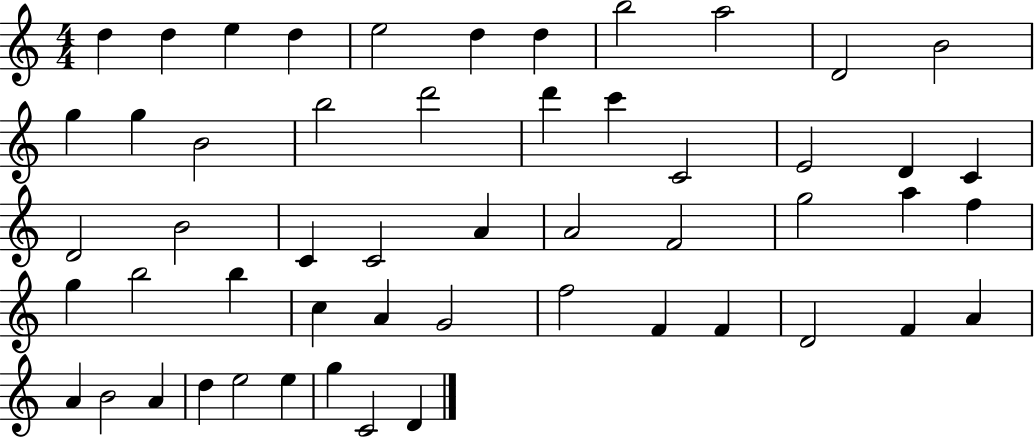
{
  \clef treble
  \numericTimeSignature
  \time 4/4
  \key c \major
  d''4 d''4 e''4 d''4 | e''2 d''4 d''4 | b''2 a''2 | d'2 b'2 | \break g''4 g''4 b'2 | b''2 d'''2 | d'''4 c'''4 c'2 | e'2 d'4 c'4 | \break d'2 b'2 | c'4 c'2 a'4 | a'2 f'2 | g''2 a''4 f''4 | \break g''4 b''2 b''4 | c''4 a'4 g'2 | f''2 f'4 f'4 | d'2 f'4 a'4 | \break a'4 b'2 a'4 | d''4 e''2 e''4 | g''4 c'2 d'4 | \bar "|."
}